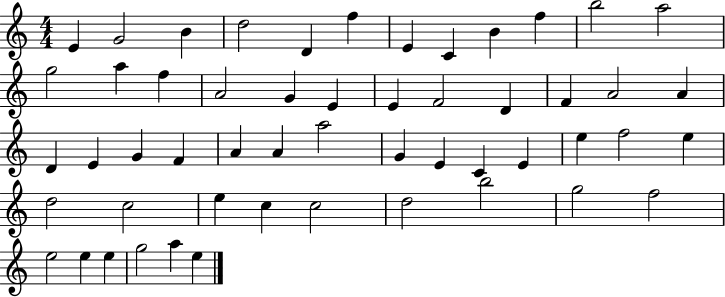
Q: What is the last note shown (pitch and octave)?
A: E5